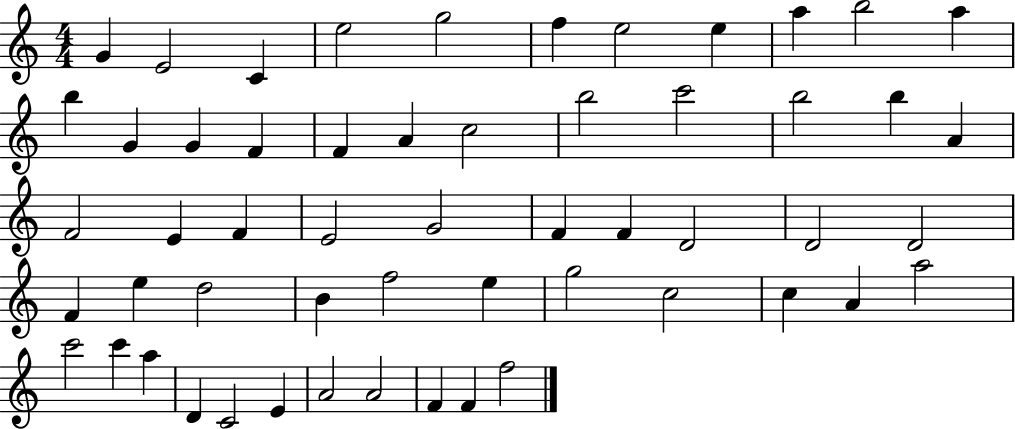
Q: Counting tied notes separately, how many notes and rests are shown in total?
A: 55